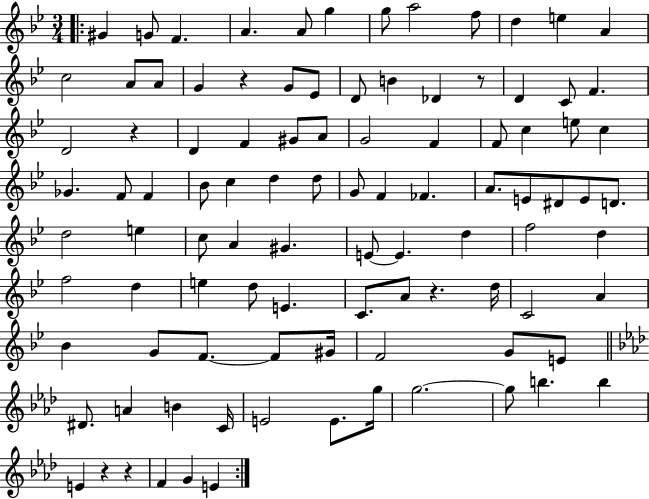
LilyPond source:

{
  \clef treble
  \numericTimeSignature
  \time 3/4
  \key bes \major
  \repeat volta 2 { \bar ".|:" gis'4 g'8 f'4. | a'4. a'8 g''4 | g''8 a''2 f''8 | d''4 e''4 a'4 | \break c''2 a'8 a'8 | g'4 r4 g'8 ees'8 | d'8 b'4 des'4 r8 | d'4 c'8 f'4. | \break d'2 r4 | d'4 f'4 gis'8 a'8 | g'2 f'4 | f'8 c''4 e''8 c''4 | \break ges'4. f'8 f'4 | bes'8 c''4 d''4 d''8 | g'8 f'4 fes'4. | a'8. e'8 dis'8 e'8 d'8. | \break d''2 e''4 | c''8 a'4 gis'4. | e'8~ e'4. d''4 | f''2 d''4 | \break f''2 d''4 | e''4 d''8 e'4. | c'8. a'8 r4. d''16 | c'2 a'4 | \break bes'4 g'8 f'8.~ f'8 gis'16 | f'2 g'8 e'8 | \bar "||" \break \key aes \major dis'8. a'4 b'4 c'16 | e'2 e'8. g''16 | g''2.~ | g''8 b''4. b''4 | \break e'4 r4 r4 | f'4 g'4 e'4 | }
}